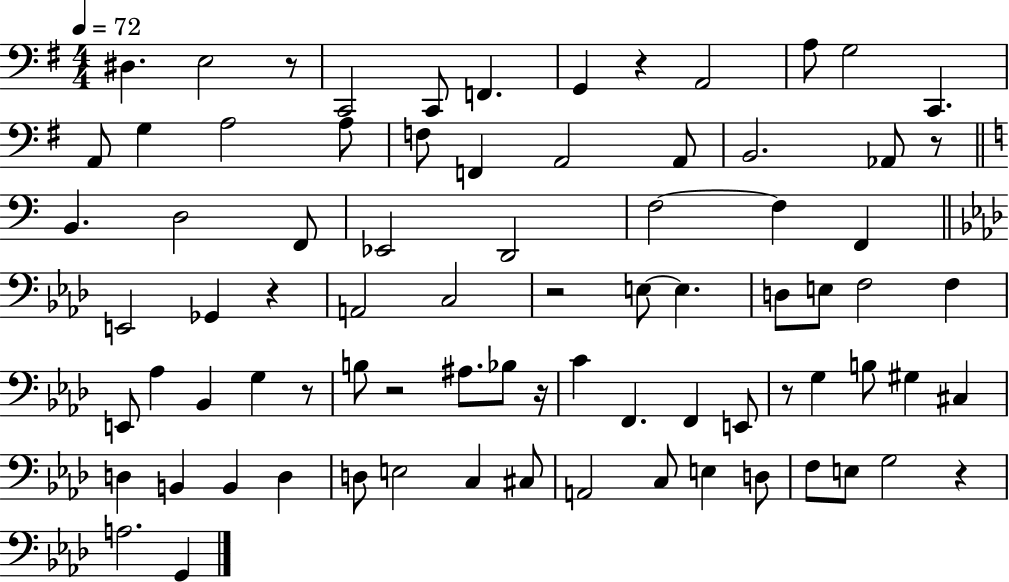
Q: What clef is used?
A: bass